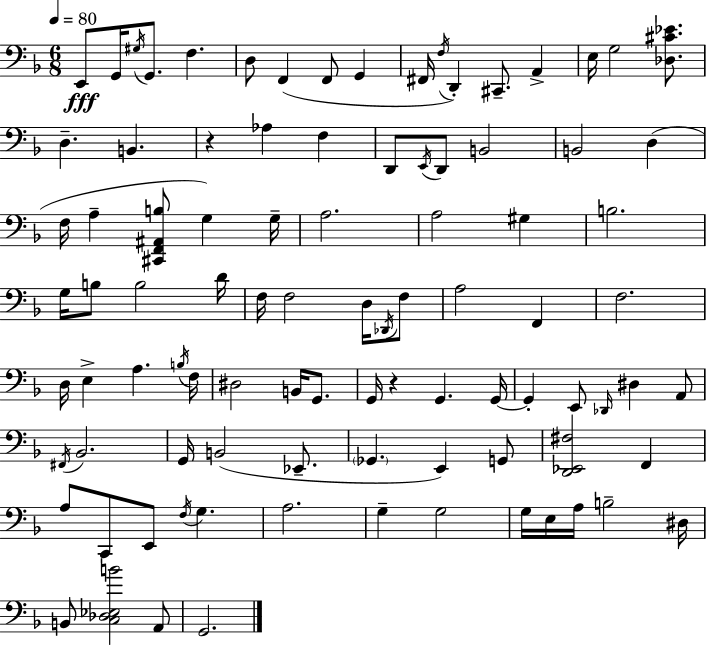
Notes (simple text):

E2/e G2/s {G#3/s} G2/e. F3/q. D3/e F2/q F2/e G2/q F#2/s {F3/s} D2/q C#2/e. A2/q E3/s G3/h [Db3,C#4,Eb4]/e. D3/q. B2/q. R/q Ab3/q F3/q D2/e {E2/s} D2/e B2/h B2/h D3/q F3/s A3/q [C#2,F2,A#2,B3]/e G3/q G3/s A3/h. A3/h G#3/q B3/h. G3/s B3/e B3/h D4/s F3/s F3/h D3/s {Db2/s} F3/e A3/h F2/q F3/h. D3/s E3/q A3/q. {B3/s} F3/s D#3/h B2/s G2/e. G2/s R/q G2/q. G2/s G2/q E2/e {Db2/s} D#3/q A2/e {F#2/s} Bb2/h. G2/s B2/h Eb2/e. Gb2/q. E2/q G2/e [D2,Eb2,F#3]/h F2/q A3/e C2/e E2/e {F3/s} G3/q. A3/h. G3/q G3/h G3/s E3/s A3/s B3/h D#3/s B2/e [C3,Db3,Eb3,B4]/h A2/e G2/h.